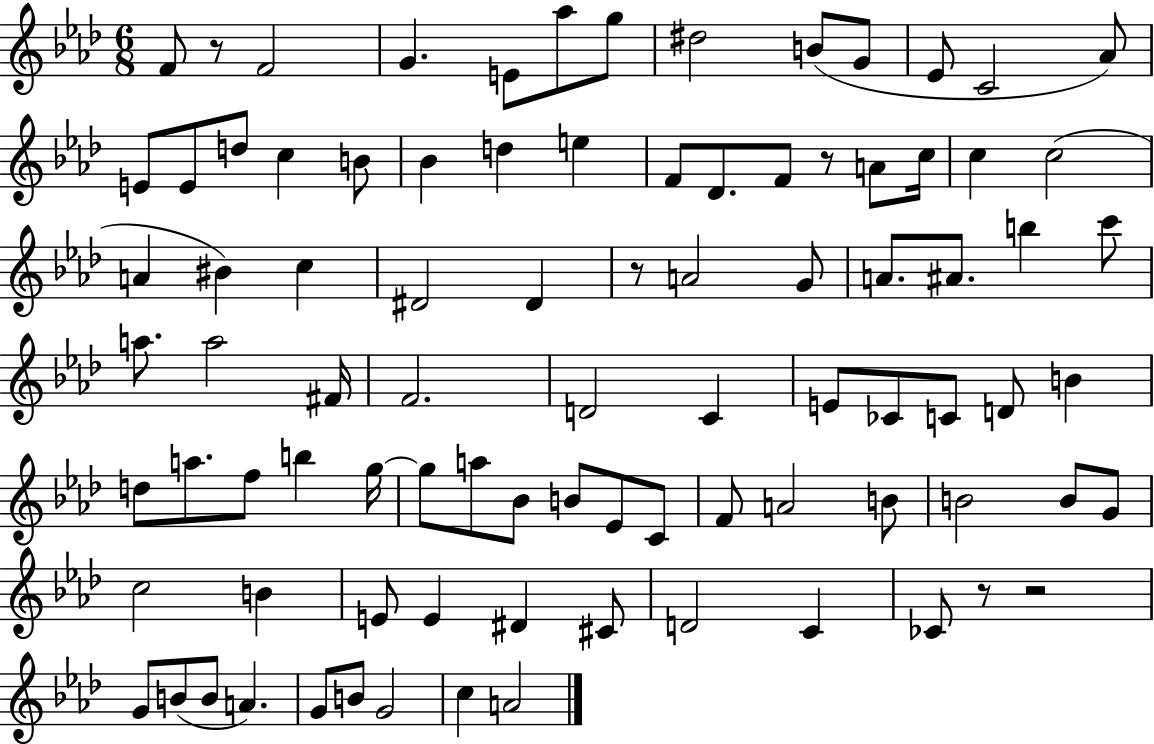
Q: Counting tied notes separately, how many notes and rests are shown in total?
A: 89